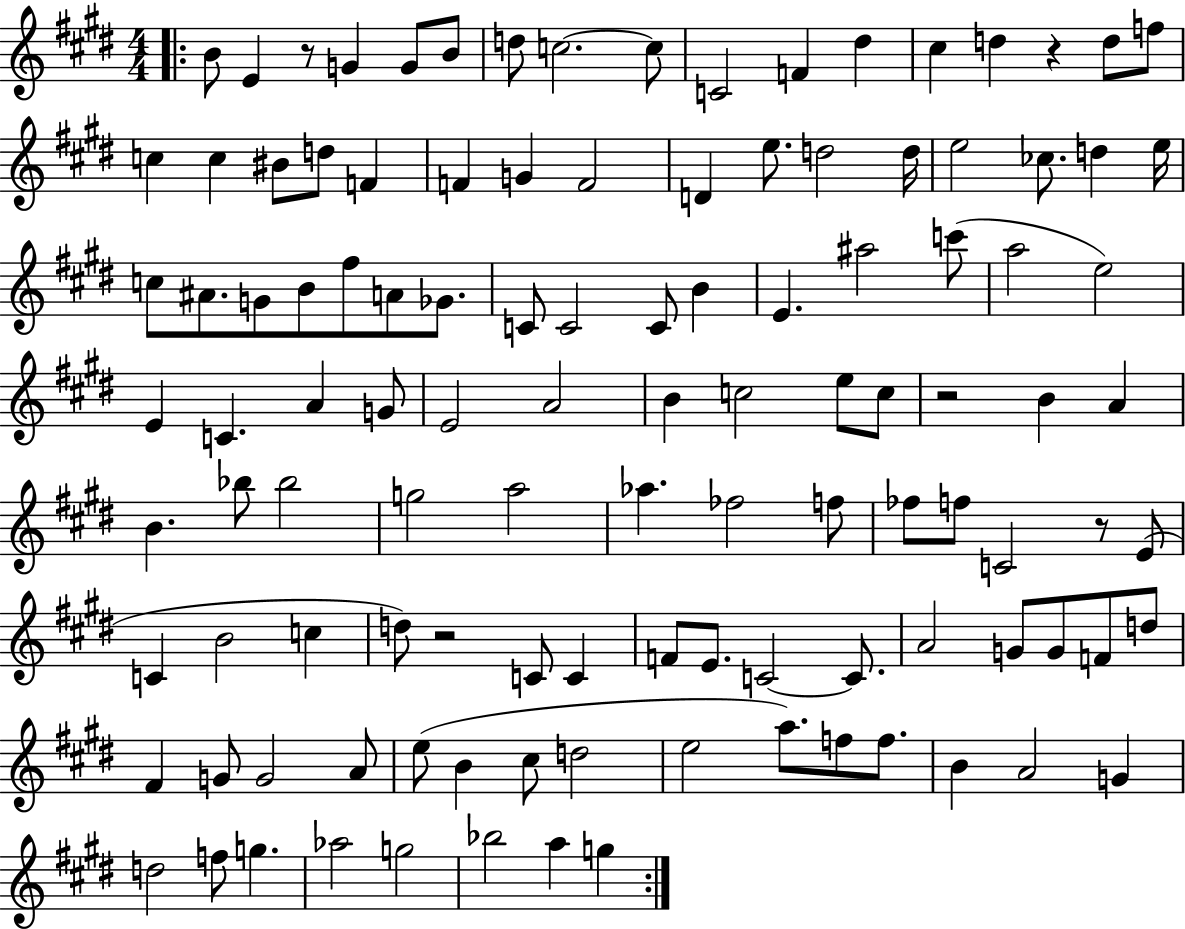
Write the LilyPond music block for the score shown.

{
  \clef treble
  \numericTimeSignature
  \time 4/4
  \key e \major
  \repeat volta 2 { \bar ".|:" b'8 e'4 r8 g'4 g'8 b'8 | d''8 c''2.~ c''8 | c'2 f'4 dis''4 | cis''4 d''4 r4 d''8 f''8 | \break c''4 c''4 bis'8 d''8 f'4 | f'4 g'4 f'2 | d'4 e''8. d''2 d''16 | e''2 ces''8. d''4 e''16 | \break c''8 ais'8. g'8 b'8 fis''8 a'8 ges'8. | c'8 c'2 c'8 b'4 | e'4. ais''2 c'''8( | a''2 e''2) | \break e'4 c'4. a'4 g'8 | e'2 a'2 | b'4 c''2 e''8 c''8 | r2 b'4 a'4 | \break b'4. bes''8 bes''2 | g''2 a''2 | aes''4. fes''2 f''8 | fes''8 f''8 c'2 r8 e'8( | \break c'4 b'2 c''4 | d''8) r2 c'8 c'4 | f'8 e'8. c'2~ c'8. | a'2 g'8 g'8 f'8 d''8 | \break fis'4 g'8 g'2 a'8 | e''8( b'4 cis''8 d''2 | e''2 a''8.) f''8 f''8. | b'4 a'2 g'4 | \break d''2 f''8 g''4. | aes''2 g''2 | bes''2 a''4 g''4 | }
}